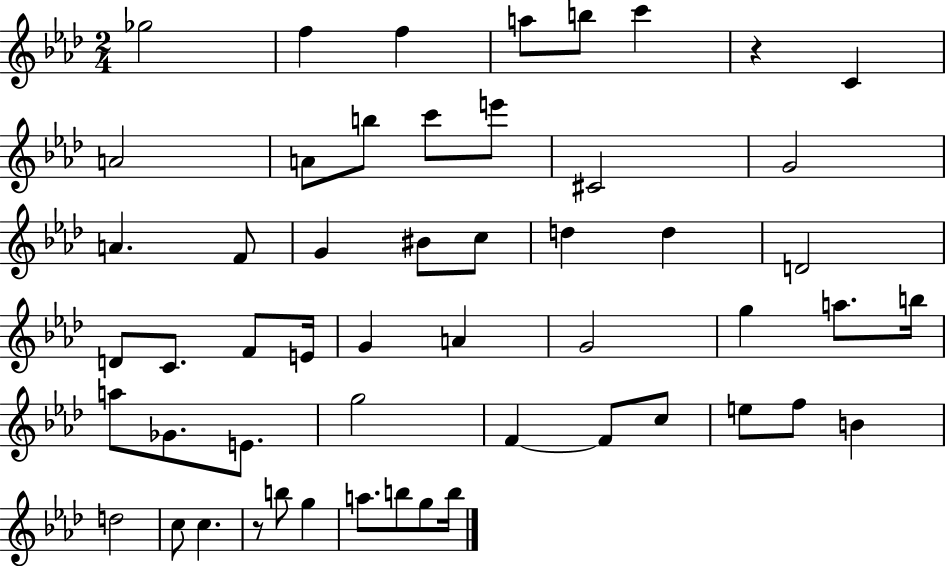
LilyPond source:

{
  \clef treble
  \numericTimeSignature
  \time 2/4
  \key aes \major
  ges''2 | f''4 f''4 | a''8 b''8 c'''4 | r4 c'4 | \break a'2 | a'8 b''8 c'''8 e'''8 | cis'2 | g'2 | \break a'4. f'8 | g'4 bis'8 c''8 | d''4 d''4 | d'2 | \break d'8 c'8. f'8 e'16 | g'4 a'4 | g'2 | g''4 a''8. b''16 | \break a''8 ges'8. e'8. | g''2 | f'4~ f'8 c''8 | e''8 f''8 b'4 | \break d''2 | c''8 c''4. | r8 b''8 g''4 | a''8. b''8 g''8 b''16 | \break \bar "|."
}